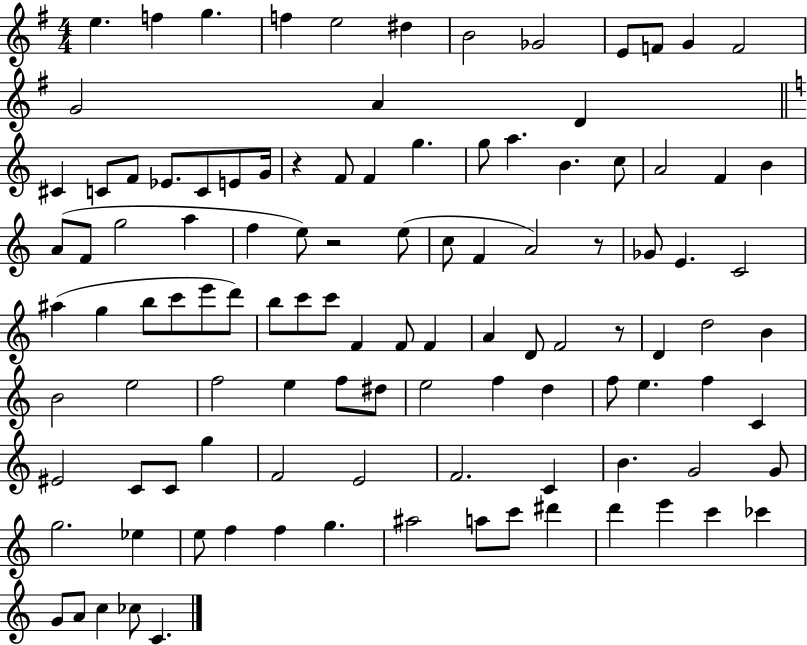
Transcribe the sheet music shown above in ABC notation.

X:1
T:
M:4/4
L:1/8
K:G
e3 =f2 g3 | =f2 e4 ^d2 | B4 _G4 | E =F G2 =F4 |
G4 A2 D2 ||
K:C
^C2 =C F _E3/2 =C =E G/2 | z2 F F2 g3 | g a3 B3 c | A4 F2 B2 |
(A F g4 a2 | f2 e) z4 (e | c F2 A4) z | _G E3 C4 |
(^a2 g2 b c' e' d') | b c' c' F2 F F2 | A2 D F4 z | D2 d4 B2 |
B4 e4 | f4 e2 f ^d | e4 f2 d2 | f e3 f2 C2 |
^E4 C C g2 | F4 E4 | F6 C2 | B3 G4 G |
g6 _e2 | e f2 f2 g3 | ^a4 =a c' ^d'2 | d'2 e'2 c'2 _c'2 |
G A c2 _c =C3 |]